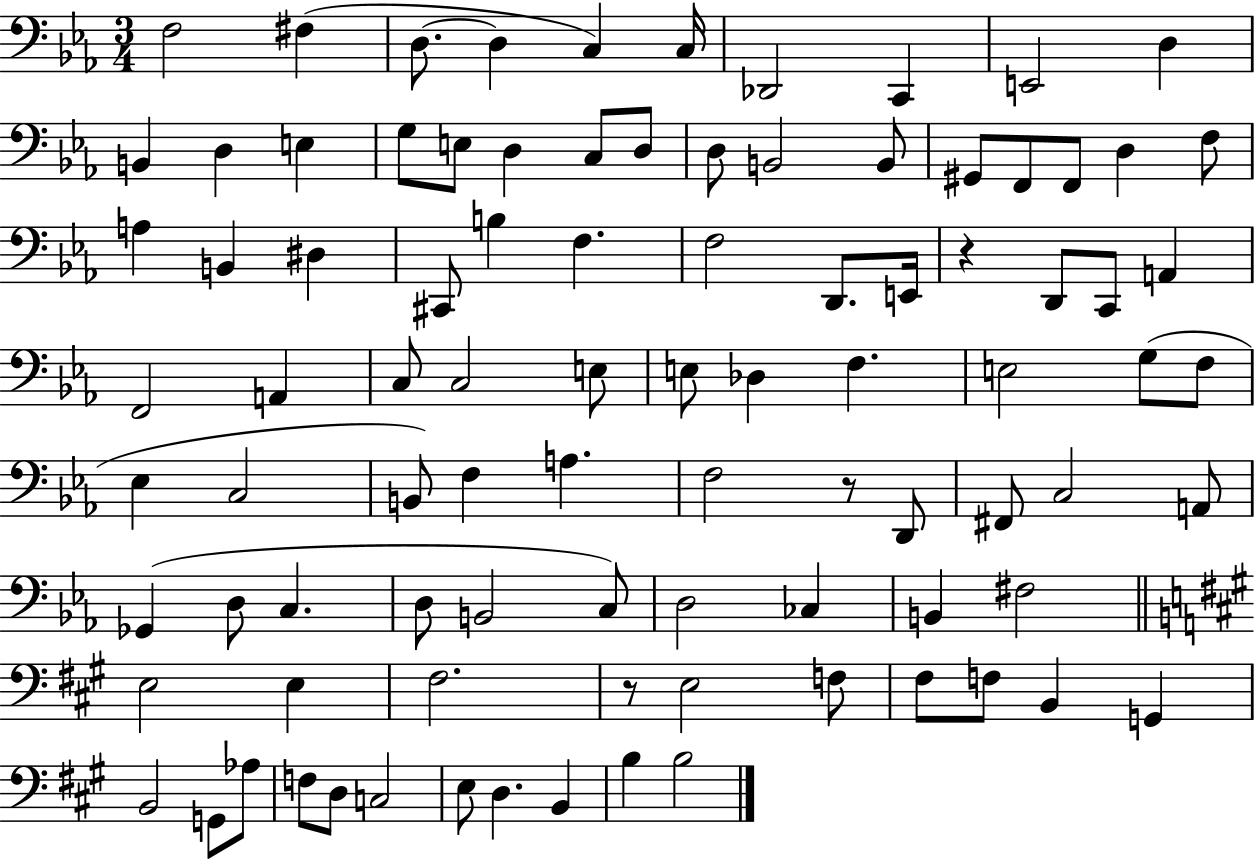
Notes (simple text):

F3/h F#3/q D3/e. D3/q C3/q C3/s Db2/h C2/q E2/h D3/q B2/q D3/q E3/q G3/e E3/e D3/q C3/e D3/e D3/e B2/h B2/e G#2/e F2/e F2/e D3/q F3/e A3/q B2/q D#3/q C#2/e B3/q F3/q. F3/h D2/e. E2/s R/q D2/e C2/e A2/q F2/h A2/q C3/e C3/h E3/e E3/e Db3/q F3/q. E3/h G3/e F3/e Eb3/q C3/h B2/e F3/q A3/q. F3/h R/e D2/e F#2/e C3/h A2/e Gb2/q D3/e C3/q. D3/e B2/h C3/e D3/h Cb3/q B2/q F#3/h E3/h E3/q F#3/h. R/e E3/h F3/e F#3/e F3/e B2/q G2/q B2/h G2/e Ab3/e F3/e D3/e C3/h E3/e D3/q. B2/q B3/q B3/h